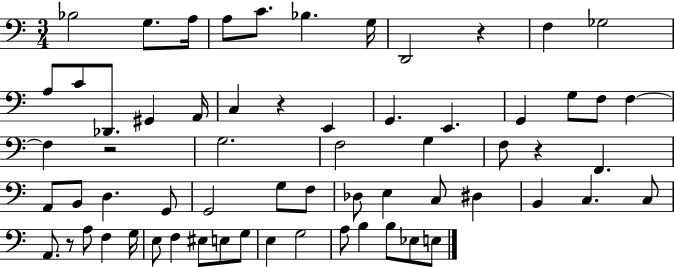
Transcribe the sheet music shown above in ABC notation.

X:1
T:
M:3/4
L:1/8
K:C clef=bass
_B,4 G,3/2 A,/2 | A, C3/2 _B,3 G,/2 | D,,4 z2 | F,2 _G,4 |
A, C _D,,3/2 ^G,,2 A,,/2 | C,2 z2 E,,2 | G,,3 E,,3 | G,,2 G, F, F,2- |
F,2 z4 | G,6 | F,4 G,2 | F, z2 F,,3 |
A,, B,, D,3 G,, | G,,4 G, F, | _D, E,2 C, ^D,2 | B,,2 C,3 C, |
A,,3/2 z A, F,2 G,/2 | E, F,2 ^E, =E, G, | E,2 G,4 | A, B,2 B, _E, =E, |]